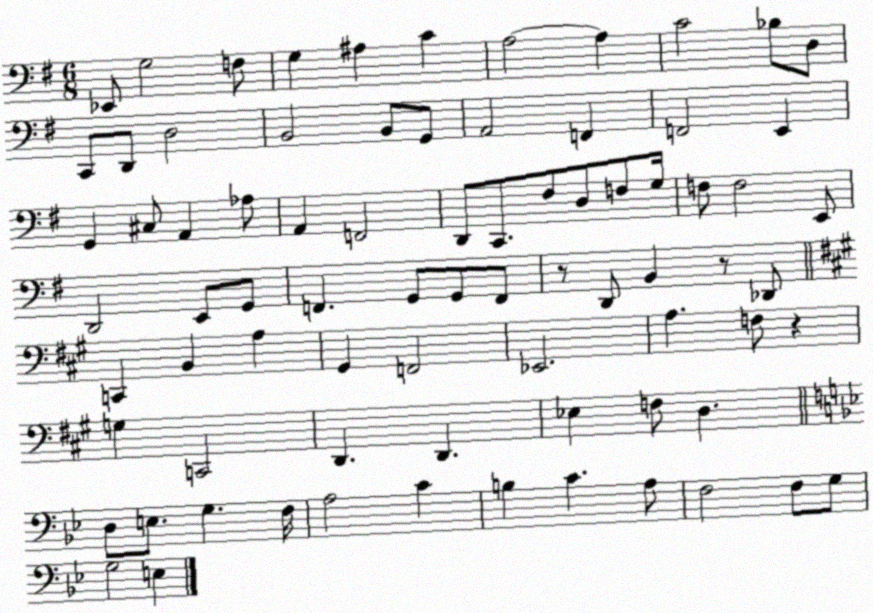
X:1
T:
M:6/8
L:1/8
K:G clef=bass
_E,, G,4 =F, | G,2 ^A,2 C2 | A,4- A,2 | C4 _B, D, |
C,, D,, D,4 | B,,4 B,, G,, | A,,4 =F,,2 | =F,,4 E,,2 |
G,,2 ^C, A,,2 _A, | A,,2 =F,,4 | D,, C,,3/2 F, D, =F, G,/2 | =F, =F,4 E,, |
D,,4 E,, G,, | =F,,3 G,, G,, =F,, | z D,, B,,2 z _D,, ||
K:A clef=bass
=C,,2 B,,2 A,2 | G,,2 =F,,4 | _E,,6 | A,3 =F, z2 |
=G,2 =C,,4 | D,,3 D,,3 | _E,2 =F, D,3 ||
K:Gm clef=bass
D, =E,3/2 G,3 F,/2 | A,4 C2 | =B,2 C3 A, | F,4 F, G, |
G,4 =E,2 |]